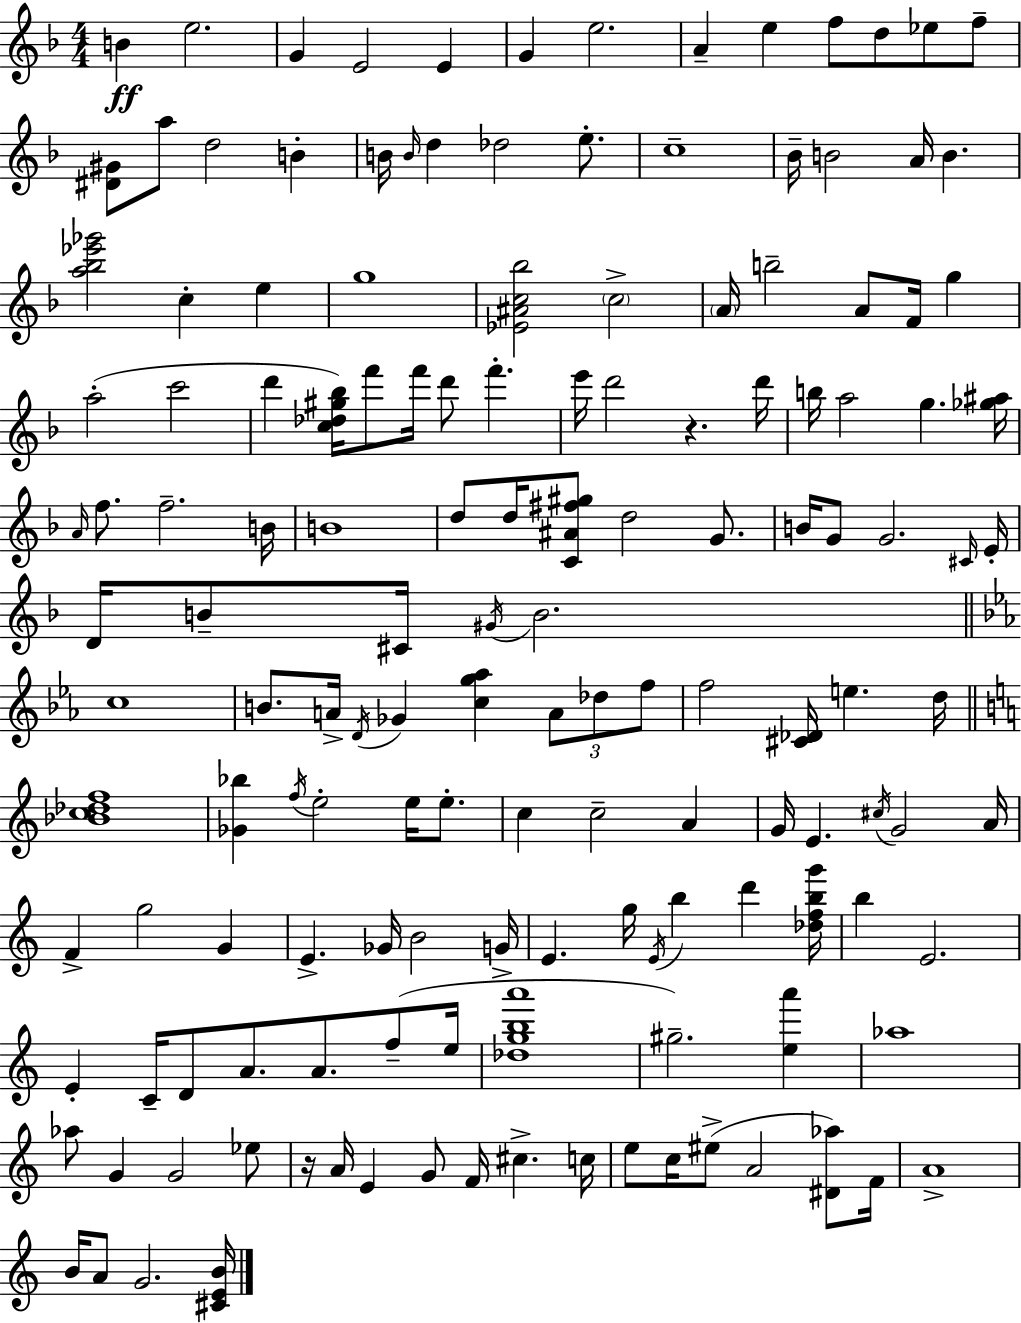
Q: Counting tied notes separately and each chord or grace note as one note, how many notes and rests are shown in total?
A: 149